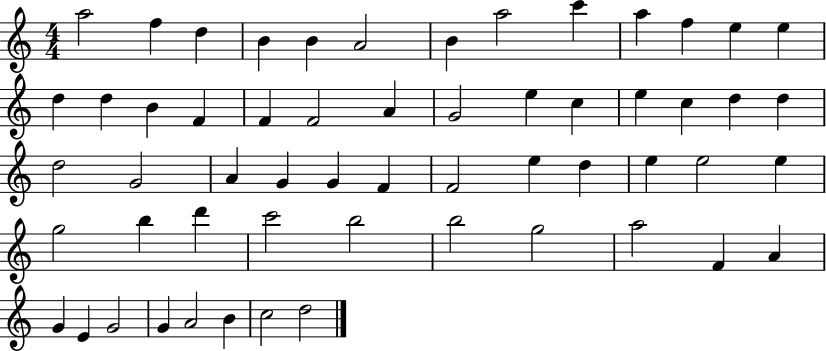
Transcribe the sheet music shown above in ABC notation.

X:1
T:
M:4/4
L:1/8
K:C
a4 f2 d2 | B2 B2 A4 | B2 a4 c'2 | a2 f2 e2 e2 |
d2 d2 B2 F2 | F2 F4 A2 | G4 e2 c2 | e2 c2 d2 d2 |
d4 G4 | A2 G2 G2 F2 | F4 e2 d2 | e2 e4 e2 |
g4 b2 d'2 | c'4 b4 | b4 g4 | a4 F2 A2 |
G2 E2 G4 | G2 A4 B2 | c4 d4 |]